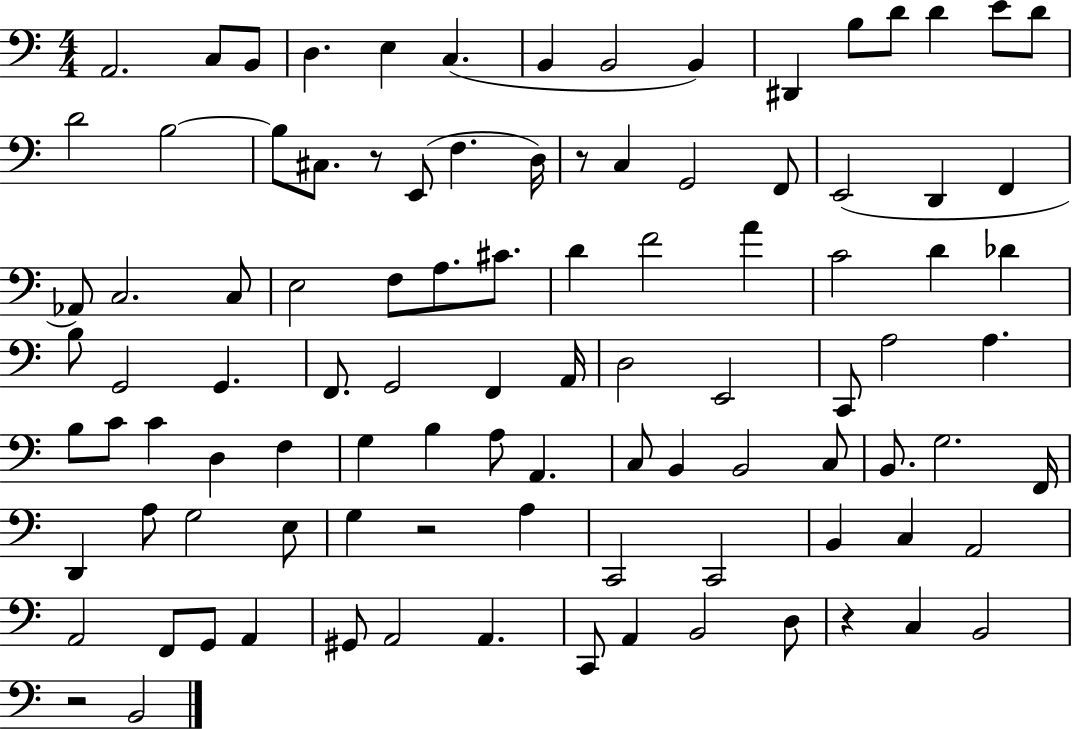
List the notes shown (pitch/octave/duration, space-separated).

A2/h. C3/e B2/e D3/q. E3/q C3/q. B2/q B2/h B2/q D#2/q B3/e D4/e D4/q E4/e D4/e D4/h B3/h B3/e C#3/e. R/e E2/e F3/q. D3/s R/e C3/q G2/h F2/e E2/h D2/q F2/q Ab2/e C3/h. C3/e E3/h F3/e A3/e. C#4/e. D4/q F4/h A4/q C4/h D4/q Db4/q B3/e G2/h G2/q. F2/e. G2/h F2/q A2/s D3/h E2/h C2/e A3/h A3/q. B3/e C4/e C4/q D3/q F3/q G3/q B3/q A3/e A2/q. C3/e B2/q B2/h C3/e B2/e. G3/h. F2/s D2/q A3/e G3/h E3/e G3/q R/h A3/q C2/h C2/h B2/q C3/q A2/h A2/h F2/e G2/e A2/q G#2/e A2/h A2/q. C2/e A2/q B2/h D3/e R/q C3/q B2/h R/h B2/h